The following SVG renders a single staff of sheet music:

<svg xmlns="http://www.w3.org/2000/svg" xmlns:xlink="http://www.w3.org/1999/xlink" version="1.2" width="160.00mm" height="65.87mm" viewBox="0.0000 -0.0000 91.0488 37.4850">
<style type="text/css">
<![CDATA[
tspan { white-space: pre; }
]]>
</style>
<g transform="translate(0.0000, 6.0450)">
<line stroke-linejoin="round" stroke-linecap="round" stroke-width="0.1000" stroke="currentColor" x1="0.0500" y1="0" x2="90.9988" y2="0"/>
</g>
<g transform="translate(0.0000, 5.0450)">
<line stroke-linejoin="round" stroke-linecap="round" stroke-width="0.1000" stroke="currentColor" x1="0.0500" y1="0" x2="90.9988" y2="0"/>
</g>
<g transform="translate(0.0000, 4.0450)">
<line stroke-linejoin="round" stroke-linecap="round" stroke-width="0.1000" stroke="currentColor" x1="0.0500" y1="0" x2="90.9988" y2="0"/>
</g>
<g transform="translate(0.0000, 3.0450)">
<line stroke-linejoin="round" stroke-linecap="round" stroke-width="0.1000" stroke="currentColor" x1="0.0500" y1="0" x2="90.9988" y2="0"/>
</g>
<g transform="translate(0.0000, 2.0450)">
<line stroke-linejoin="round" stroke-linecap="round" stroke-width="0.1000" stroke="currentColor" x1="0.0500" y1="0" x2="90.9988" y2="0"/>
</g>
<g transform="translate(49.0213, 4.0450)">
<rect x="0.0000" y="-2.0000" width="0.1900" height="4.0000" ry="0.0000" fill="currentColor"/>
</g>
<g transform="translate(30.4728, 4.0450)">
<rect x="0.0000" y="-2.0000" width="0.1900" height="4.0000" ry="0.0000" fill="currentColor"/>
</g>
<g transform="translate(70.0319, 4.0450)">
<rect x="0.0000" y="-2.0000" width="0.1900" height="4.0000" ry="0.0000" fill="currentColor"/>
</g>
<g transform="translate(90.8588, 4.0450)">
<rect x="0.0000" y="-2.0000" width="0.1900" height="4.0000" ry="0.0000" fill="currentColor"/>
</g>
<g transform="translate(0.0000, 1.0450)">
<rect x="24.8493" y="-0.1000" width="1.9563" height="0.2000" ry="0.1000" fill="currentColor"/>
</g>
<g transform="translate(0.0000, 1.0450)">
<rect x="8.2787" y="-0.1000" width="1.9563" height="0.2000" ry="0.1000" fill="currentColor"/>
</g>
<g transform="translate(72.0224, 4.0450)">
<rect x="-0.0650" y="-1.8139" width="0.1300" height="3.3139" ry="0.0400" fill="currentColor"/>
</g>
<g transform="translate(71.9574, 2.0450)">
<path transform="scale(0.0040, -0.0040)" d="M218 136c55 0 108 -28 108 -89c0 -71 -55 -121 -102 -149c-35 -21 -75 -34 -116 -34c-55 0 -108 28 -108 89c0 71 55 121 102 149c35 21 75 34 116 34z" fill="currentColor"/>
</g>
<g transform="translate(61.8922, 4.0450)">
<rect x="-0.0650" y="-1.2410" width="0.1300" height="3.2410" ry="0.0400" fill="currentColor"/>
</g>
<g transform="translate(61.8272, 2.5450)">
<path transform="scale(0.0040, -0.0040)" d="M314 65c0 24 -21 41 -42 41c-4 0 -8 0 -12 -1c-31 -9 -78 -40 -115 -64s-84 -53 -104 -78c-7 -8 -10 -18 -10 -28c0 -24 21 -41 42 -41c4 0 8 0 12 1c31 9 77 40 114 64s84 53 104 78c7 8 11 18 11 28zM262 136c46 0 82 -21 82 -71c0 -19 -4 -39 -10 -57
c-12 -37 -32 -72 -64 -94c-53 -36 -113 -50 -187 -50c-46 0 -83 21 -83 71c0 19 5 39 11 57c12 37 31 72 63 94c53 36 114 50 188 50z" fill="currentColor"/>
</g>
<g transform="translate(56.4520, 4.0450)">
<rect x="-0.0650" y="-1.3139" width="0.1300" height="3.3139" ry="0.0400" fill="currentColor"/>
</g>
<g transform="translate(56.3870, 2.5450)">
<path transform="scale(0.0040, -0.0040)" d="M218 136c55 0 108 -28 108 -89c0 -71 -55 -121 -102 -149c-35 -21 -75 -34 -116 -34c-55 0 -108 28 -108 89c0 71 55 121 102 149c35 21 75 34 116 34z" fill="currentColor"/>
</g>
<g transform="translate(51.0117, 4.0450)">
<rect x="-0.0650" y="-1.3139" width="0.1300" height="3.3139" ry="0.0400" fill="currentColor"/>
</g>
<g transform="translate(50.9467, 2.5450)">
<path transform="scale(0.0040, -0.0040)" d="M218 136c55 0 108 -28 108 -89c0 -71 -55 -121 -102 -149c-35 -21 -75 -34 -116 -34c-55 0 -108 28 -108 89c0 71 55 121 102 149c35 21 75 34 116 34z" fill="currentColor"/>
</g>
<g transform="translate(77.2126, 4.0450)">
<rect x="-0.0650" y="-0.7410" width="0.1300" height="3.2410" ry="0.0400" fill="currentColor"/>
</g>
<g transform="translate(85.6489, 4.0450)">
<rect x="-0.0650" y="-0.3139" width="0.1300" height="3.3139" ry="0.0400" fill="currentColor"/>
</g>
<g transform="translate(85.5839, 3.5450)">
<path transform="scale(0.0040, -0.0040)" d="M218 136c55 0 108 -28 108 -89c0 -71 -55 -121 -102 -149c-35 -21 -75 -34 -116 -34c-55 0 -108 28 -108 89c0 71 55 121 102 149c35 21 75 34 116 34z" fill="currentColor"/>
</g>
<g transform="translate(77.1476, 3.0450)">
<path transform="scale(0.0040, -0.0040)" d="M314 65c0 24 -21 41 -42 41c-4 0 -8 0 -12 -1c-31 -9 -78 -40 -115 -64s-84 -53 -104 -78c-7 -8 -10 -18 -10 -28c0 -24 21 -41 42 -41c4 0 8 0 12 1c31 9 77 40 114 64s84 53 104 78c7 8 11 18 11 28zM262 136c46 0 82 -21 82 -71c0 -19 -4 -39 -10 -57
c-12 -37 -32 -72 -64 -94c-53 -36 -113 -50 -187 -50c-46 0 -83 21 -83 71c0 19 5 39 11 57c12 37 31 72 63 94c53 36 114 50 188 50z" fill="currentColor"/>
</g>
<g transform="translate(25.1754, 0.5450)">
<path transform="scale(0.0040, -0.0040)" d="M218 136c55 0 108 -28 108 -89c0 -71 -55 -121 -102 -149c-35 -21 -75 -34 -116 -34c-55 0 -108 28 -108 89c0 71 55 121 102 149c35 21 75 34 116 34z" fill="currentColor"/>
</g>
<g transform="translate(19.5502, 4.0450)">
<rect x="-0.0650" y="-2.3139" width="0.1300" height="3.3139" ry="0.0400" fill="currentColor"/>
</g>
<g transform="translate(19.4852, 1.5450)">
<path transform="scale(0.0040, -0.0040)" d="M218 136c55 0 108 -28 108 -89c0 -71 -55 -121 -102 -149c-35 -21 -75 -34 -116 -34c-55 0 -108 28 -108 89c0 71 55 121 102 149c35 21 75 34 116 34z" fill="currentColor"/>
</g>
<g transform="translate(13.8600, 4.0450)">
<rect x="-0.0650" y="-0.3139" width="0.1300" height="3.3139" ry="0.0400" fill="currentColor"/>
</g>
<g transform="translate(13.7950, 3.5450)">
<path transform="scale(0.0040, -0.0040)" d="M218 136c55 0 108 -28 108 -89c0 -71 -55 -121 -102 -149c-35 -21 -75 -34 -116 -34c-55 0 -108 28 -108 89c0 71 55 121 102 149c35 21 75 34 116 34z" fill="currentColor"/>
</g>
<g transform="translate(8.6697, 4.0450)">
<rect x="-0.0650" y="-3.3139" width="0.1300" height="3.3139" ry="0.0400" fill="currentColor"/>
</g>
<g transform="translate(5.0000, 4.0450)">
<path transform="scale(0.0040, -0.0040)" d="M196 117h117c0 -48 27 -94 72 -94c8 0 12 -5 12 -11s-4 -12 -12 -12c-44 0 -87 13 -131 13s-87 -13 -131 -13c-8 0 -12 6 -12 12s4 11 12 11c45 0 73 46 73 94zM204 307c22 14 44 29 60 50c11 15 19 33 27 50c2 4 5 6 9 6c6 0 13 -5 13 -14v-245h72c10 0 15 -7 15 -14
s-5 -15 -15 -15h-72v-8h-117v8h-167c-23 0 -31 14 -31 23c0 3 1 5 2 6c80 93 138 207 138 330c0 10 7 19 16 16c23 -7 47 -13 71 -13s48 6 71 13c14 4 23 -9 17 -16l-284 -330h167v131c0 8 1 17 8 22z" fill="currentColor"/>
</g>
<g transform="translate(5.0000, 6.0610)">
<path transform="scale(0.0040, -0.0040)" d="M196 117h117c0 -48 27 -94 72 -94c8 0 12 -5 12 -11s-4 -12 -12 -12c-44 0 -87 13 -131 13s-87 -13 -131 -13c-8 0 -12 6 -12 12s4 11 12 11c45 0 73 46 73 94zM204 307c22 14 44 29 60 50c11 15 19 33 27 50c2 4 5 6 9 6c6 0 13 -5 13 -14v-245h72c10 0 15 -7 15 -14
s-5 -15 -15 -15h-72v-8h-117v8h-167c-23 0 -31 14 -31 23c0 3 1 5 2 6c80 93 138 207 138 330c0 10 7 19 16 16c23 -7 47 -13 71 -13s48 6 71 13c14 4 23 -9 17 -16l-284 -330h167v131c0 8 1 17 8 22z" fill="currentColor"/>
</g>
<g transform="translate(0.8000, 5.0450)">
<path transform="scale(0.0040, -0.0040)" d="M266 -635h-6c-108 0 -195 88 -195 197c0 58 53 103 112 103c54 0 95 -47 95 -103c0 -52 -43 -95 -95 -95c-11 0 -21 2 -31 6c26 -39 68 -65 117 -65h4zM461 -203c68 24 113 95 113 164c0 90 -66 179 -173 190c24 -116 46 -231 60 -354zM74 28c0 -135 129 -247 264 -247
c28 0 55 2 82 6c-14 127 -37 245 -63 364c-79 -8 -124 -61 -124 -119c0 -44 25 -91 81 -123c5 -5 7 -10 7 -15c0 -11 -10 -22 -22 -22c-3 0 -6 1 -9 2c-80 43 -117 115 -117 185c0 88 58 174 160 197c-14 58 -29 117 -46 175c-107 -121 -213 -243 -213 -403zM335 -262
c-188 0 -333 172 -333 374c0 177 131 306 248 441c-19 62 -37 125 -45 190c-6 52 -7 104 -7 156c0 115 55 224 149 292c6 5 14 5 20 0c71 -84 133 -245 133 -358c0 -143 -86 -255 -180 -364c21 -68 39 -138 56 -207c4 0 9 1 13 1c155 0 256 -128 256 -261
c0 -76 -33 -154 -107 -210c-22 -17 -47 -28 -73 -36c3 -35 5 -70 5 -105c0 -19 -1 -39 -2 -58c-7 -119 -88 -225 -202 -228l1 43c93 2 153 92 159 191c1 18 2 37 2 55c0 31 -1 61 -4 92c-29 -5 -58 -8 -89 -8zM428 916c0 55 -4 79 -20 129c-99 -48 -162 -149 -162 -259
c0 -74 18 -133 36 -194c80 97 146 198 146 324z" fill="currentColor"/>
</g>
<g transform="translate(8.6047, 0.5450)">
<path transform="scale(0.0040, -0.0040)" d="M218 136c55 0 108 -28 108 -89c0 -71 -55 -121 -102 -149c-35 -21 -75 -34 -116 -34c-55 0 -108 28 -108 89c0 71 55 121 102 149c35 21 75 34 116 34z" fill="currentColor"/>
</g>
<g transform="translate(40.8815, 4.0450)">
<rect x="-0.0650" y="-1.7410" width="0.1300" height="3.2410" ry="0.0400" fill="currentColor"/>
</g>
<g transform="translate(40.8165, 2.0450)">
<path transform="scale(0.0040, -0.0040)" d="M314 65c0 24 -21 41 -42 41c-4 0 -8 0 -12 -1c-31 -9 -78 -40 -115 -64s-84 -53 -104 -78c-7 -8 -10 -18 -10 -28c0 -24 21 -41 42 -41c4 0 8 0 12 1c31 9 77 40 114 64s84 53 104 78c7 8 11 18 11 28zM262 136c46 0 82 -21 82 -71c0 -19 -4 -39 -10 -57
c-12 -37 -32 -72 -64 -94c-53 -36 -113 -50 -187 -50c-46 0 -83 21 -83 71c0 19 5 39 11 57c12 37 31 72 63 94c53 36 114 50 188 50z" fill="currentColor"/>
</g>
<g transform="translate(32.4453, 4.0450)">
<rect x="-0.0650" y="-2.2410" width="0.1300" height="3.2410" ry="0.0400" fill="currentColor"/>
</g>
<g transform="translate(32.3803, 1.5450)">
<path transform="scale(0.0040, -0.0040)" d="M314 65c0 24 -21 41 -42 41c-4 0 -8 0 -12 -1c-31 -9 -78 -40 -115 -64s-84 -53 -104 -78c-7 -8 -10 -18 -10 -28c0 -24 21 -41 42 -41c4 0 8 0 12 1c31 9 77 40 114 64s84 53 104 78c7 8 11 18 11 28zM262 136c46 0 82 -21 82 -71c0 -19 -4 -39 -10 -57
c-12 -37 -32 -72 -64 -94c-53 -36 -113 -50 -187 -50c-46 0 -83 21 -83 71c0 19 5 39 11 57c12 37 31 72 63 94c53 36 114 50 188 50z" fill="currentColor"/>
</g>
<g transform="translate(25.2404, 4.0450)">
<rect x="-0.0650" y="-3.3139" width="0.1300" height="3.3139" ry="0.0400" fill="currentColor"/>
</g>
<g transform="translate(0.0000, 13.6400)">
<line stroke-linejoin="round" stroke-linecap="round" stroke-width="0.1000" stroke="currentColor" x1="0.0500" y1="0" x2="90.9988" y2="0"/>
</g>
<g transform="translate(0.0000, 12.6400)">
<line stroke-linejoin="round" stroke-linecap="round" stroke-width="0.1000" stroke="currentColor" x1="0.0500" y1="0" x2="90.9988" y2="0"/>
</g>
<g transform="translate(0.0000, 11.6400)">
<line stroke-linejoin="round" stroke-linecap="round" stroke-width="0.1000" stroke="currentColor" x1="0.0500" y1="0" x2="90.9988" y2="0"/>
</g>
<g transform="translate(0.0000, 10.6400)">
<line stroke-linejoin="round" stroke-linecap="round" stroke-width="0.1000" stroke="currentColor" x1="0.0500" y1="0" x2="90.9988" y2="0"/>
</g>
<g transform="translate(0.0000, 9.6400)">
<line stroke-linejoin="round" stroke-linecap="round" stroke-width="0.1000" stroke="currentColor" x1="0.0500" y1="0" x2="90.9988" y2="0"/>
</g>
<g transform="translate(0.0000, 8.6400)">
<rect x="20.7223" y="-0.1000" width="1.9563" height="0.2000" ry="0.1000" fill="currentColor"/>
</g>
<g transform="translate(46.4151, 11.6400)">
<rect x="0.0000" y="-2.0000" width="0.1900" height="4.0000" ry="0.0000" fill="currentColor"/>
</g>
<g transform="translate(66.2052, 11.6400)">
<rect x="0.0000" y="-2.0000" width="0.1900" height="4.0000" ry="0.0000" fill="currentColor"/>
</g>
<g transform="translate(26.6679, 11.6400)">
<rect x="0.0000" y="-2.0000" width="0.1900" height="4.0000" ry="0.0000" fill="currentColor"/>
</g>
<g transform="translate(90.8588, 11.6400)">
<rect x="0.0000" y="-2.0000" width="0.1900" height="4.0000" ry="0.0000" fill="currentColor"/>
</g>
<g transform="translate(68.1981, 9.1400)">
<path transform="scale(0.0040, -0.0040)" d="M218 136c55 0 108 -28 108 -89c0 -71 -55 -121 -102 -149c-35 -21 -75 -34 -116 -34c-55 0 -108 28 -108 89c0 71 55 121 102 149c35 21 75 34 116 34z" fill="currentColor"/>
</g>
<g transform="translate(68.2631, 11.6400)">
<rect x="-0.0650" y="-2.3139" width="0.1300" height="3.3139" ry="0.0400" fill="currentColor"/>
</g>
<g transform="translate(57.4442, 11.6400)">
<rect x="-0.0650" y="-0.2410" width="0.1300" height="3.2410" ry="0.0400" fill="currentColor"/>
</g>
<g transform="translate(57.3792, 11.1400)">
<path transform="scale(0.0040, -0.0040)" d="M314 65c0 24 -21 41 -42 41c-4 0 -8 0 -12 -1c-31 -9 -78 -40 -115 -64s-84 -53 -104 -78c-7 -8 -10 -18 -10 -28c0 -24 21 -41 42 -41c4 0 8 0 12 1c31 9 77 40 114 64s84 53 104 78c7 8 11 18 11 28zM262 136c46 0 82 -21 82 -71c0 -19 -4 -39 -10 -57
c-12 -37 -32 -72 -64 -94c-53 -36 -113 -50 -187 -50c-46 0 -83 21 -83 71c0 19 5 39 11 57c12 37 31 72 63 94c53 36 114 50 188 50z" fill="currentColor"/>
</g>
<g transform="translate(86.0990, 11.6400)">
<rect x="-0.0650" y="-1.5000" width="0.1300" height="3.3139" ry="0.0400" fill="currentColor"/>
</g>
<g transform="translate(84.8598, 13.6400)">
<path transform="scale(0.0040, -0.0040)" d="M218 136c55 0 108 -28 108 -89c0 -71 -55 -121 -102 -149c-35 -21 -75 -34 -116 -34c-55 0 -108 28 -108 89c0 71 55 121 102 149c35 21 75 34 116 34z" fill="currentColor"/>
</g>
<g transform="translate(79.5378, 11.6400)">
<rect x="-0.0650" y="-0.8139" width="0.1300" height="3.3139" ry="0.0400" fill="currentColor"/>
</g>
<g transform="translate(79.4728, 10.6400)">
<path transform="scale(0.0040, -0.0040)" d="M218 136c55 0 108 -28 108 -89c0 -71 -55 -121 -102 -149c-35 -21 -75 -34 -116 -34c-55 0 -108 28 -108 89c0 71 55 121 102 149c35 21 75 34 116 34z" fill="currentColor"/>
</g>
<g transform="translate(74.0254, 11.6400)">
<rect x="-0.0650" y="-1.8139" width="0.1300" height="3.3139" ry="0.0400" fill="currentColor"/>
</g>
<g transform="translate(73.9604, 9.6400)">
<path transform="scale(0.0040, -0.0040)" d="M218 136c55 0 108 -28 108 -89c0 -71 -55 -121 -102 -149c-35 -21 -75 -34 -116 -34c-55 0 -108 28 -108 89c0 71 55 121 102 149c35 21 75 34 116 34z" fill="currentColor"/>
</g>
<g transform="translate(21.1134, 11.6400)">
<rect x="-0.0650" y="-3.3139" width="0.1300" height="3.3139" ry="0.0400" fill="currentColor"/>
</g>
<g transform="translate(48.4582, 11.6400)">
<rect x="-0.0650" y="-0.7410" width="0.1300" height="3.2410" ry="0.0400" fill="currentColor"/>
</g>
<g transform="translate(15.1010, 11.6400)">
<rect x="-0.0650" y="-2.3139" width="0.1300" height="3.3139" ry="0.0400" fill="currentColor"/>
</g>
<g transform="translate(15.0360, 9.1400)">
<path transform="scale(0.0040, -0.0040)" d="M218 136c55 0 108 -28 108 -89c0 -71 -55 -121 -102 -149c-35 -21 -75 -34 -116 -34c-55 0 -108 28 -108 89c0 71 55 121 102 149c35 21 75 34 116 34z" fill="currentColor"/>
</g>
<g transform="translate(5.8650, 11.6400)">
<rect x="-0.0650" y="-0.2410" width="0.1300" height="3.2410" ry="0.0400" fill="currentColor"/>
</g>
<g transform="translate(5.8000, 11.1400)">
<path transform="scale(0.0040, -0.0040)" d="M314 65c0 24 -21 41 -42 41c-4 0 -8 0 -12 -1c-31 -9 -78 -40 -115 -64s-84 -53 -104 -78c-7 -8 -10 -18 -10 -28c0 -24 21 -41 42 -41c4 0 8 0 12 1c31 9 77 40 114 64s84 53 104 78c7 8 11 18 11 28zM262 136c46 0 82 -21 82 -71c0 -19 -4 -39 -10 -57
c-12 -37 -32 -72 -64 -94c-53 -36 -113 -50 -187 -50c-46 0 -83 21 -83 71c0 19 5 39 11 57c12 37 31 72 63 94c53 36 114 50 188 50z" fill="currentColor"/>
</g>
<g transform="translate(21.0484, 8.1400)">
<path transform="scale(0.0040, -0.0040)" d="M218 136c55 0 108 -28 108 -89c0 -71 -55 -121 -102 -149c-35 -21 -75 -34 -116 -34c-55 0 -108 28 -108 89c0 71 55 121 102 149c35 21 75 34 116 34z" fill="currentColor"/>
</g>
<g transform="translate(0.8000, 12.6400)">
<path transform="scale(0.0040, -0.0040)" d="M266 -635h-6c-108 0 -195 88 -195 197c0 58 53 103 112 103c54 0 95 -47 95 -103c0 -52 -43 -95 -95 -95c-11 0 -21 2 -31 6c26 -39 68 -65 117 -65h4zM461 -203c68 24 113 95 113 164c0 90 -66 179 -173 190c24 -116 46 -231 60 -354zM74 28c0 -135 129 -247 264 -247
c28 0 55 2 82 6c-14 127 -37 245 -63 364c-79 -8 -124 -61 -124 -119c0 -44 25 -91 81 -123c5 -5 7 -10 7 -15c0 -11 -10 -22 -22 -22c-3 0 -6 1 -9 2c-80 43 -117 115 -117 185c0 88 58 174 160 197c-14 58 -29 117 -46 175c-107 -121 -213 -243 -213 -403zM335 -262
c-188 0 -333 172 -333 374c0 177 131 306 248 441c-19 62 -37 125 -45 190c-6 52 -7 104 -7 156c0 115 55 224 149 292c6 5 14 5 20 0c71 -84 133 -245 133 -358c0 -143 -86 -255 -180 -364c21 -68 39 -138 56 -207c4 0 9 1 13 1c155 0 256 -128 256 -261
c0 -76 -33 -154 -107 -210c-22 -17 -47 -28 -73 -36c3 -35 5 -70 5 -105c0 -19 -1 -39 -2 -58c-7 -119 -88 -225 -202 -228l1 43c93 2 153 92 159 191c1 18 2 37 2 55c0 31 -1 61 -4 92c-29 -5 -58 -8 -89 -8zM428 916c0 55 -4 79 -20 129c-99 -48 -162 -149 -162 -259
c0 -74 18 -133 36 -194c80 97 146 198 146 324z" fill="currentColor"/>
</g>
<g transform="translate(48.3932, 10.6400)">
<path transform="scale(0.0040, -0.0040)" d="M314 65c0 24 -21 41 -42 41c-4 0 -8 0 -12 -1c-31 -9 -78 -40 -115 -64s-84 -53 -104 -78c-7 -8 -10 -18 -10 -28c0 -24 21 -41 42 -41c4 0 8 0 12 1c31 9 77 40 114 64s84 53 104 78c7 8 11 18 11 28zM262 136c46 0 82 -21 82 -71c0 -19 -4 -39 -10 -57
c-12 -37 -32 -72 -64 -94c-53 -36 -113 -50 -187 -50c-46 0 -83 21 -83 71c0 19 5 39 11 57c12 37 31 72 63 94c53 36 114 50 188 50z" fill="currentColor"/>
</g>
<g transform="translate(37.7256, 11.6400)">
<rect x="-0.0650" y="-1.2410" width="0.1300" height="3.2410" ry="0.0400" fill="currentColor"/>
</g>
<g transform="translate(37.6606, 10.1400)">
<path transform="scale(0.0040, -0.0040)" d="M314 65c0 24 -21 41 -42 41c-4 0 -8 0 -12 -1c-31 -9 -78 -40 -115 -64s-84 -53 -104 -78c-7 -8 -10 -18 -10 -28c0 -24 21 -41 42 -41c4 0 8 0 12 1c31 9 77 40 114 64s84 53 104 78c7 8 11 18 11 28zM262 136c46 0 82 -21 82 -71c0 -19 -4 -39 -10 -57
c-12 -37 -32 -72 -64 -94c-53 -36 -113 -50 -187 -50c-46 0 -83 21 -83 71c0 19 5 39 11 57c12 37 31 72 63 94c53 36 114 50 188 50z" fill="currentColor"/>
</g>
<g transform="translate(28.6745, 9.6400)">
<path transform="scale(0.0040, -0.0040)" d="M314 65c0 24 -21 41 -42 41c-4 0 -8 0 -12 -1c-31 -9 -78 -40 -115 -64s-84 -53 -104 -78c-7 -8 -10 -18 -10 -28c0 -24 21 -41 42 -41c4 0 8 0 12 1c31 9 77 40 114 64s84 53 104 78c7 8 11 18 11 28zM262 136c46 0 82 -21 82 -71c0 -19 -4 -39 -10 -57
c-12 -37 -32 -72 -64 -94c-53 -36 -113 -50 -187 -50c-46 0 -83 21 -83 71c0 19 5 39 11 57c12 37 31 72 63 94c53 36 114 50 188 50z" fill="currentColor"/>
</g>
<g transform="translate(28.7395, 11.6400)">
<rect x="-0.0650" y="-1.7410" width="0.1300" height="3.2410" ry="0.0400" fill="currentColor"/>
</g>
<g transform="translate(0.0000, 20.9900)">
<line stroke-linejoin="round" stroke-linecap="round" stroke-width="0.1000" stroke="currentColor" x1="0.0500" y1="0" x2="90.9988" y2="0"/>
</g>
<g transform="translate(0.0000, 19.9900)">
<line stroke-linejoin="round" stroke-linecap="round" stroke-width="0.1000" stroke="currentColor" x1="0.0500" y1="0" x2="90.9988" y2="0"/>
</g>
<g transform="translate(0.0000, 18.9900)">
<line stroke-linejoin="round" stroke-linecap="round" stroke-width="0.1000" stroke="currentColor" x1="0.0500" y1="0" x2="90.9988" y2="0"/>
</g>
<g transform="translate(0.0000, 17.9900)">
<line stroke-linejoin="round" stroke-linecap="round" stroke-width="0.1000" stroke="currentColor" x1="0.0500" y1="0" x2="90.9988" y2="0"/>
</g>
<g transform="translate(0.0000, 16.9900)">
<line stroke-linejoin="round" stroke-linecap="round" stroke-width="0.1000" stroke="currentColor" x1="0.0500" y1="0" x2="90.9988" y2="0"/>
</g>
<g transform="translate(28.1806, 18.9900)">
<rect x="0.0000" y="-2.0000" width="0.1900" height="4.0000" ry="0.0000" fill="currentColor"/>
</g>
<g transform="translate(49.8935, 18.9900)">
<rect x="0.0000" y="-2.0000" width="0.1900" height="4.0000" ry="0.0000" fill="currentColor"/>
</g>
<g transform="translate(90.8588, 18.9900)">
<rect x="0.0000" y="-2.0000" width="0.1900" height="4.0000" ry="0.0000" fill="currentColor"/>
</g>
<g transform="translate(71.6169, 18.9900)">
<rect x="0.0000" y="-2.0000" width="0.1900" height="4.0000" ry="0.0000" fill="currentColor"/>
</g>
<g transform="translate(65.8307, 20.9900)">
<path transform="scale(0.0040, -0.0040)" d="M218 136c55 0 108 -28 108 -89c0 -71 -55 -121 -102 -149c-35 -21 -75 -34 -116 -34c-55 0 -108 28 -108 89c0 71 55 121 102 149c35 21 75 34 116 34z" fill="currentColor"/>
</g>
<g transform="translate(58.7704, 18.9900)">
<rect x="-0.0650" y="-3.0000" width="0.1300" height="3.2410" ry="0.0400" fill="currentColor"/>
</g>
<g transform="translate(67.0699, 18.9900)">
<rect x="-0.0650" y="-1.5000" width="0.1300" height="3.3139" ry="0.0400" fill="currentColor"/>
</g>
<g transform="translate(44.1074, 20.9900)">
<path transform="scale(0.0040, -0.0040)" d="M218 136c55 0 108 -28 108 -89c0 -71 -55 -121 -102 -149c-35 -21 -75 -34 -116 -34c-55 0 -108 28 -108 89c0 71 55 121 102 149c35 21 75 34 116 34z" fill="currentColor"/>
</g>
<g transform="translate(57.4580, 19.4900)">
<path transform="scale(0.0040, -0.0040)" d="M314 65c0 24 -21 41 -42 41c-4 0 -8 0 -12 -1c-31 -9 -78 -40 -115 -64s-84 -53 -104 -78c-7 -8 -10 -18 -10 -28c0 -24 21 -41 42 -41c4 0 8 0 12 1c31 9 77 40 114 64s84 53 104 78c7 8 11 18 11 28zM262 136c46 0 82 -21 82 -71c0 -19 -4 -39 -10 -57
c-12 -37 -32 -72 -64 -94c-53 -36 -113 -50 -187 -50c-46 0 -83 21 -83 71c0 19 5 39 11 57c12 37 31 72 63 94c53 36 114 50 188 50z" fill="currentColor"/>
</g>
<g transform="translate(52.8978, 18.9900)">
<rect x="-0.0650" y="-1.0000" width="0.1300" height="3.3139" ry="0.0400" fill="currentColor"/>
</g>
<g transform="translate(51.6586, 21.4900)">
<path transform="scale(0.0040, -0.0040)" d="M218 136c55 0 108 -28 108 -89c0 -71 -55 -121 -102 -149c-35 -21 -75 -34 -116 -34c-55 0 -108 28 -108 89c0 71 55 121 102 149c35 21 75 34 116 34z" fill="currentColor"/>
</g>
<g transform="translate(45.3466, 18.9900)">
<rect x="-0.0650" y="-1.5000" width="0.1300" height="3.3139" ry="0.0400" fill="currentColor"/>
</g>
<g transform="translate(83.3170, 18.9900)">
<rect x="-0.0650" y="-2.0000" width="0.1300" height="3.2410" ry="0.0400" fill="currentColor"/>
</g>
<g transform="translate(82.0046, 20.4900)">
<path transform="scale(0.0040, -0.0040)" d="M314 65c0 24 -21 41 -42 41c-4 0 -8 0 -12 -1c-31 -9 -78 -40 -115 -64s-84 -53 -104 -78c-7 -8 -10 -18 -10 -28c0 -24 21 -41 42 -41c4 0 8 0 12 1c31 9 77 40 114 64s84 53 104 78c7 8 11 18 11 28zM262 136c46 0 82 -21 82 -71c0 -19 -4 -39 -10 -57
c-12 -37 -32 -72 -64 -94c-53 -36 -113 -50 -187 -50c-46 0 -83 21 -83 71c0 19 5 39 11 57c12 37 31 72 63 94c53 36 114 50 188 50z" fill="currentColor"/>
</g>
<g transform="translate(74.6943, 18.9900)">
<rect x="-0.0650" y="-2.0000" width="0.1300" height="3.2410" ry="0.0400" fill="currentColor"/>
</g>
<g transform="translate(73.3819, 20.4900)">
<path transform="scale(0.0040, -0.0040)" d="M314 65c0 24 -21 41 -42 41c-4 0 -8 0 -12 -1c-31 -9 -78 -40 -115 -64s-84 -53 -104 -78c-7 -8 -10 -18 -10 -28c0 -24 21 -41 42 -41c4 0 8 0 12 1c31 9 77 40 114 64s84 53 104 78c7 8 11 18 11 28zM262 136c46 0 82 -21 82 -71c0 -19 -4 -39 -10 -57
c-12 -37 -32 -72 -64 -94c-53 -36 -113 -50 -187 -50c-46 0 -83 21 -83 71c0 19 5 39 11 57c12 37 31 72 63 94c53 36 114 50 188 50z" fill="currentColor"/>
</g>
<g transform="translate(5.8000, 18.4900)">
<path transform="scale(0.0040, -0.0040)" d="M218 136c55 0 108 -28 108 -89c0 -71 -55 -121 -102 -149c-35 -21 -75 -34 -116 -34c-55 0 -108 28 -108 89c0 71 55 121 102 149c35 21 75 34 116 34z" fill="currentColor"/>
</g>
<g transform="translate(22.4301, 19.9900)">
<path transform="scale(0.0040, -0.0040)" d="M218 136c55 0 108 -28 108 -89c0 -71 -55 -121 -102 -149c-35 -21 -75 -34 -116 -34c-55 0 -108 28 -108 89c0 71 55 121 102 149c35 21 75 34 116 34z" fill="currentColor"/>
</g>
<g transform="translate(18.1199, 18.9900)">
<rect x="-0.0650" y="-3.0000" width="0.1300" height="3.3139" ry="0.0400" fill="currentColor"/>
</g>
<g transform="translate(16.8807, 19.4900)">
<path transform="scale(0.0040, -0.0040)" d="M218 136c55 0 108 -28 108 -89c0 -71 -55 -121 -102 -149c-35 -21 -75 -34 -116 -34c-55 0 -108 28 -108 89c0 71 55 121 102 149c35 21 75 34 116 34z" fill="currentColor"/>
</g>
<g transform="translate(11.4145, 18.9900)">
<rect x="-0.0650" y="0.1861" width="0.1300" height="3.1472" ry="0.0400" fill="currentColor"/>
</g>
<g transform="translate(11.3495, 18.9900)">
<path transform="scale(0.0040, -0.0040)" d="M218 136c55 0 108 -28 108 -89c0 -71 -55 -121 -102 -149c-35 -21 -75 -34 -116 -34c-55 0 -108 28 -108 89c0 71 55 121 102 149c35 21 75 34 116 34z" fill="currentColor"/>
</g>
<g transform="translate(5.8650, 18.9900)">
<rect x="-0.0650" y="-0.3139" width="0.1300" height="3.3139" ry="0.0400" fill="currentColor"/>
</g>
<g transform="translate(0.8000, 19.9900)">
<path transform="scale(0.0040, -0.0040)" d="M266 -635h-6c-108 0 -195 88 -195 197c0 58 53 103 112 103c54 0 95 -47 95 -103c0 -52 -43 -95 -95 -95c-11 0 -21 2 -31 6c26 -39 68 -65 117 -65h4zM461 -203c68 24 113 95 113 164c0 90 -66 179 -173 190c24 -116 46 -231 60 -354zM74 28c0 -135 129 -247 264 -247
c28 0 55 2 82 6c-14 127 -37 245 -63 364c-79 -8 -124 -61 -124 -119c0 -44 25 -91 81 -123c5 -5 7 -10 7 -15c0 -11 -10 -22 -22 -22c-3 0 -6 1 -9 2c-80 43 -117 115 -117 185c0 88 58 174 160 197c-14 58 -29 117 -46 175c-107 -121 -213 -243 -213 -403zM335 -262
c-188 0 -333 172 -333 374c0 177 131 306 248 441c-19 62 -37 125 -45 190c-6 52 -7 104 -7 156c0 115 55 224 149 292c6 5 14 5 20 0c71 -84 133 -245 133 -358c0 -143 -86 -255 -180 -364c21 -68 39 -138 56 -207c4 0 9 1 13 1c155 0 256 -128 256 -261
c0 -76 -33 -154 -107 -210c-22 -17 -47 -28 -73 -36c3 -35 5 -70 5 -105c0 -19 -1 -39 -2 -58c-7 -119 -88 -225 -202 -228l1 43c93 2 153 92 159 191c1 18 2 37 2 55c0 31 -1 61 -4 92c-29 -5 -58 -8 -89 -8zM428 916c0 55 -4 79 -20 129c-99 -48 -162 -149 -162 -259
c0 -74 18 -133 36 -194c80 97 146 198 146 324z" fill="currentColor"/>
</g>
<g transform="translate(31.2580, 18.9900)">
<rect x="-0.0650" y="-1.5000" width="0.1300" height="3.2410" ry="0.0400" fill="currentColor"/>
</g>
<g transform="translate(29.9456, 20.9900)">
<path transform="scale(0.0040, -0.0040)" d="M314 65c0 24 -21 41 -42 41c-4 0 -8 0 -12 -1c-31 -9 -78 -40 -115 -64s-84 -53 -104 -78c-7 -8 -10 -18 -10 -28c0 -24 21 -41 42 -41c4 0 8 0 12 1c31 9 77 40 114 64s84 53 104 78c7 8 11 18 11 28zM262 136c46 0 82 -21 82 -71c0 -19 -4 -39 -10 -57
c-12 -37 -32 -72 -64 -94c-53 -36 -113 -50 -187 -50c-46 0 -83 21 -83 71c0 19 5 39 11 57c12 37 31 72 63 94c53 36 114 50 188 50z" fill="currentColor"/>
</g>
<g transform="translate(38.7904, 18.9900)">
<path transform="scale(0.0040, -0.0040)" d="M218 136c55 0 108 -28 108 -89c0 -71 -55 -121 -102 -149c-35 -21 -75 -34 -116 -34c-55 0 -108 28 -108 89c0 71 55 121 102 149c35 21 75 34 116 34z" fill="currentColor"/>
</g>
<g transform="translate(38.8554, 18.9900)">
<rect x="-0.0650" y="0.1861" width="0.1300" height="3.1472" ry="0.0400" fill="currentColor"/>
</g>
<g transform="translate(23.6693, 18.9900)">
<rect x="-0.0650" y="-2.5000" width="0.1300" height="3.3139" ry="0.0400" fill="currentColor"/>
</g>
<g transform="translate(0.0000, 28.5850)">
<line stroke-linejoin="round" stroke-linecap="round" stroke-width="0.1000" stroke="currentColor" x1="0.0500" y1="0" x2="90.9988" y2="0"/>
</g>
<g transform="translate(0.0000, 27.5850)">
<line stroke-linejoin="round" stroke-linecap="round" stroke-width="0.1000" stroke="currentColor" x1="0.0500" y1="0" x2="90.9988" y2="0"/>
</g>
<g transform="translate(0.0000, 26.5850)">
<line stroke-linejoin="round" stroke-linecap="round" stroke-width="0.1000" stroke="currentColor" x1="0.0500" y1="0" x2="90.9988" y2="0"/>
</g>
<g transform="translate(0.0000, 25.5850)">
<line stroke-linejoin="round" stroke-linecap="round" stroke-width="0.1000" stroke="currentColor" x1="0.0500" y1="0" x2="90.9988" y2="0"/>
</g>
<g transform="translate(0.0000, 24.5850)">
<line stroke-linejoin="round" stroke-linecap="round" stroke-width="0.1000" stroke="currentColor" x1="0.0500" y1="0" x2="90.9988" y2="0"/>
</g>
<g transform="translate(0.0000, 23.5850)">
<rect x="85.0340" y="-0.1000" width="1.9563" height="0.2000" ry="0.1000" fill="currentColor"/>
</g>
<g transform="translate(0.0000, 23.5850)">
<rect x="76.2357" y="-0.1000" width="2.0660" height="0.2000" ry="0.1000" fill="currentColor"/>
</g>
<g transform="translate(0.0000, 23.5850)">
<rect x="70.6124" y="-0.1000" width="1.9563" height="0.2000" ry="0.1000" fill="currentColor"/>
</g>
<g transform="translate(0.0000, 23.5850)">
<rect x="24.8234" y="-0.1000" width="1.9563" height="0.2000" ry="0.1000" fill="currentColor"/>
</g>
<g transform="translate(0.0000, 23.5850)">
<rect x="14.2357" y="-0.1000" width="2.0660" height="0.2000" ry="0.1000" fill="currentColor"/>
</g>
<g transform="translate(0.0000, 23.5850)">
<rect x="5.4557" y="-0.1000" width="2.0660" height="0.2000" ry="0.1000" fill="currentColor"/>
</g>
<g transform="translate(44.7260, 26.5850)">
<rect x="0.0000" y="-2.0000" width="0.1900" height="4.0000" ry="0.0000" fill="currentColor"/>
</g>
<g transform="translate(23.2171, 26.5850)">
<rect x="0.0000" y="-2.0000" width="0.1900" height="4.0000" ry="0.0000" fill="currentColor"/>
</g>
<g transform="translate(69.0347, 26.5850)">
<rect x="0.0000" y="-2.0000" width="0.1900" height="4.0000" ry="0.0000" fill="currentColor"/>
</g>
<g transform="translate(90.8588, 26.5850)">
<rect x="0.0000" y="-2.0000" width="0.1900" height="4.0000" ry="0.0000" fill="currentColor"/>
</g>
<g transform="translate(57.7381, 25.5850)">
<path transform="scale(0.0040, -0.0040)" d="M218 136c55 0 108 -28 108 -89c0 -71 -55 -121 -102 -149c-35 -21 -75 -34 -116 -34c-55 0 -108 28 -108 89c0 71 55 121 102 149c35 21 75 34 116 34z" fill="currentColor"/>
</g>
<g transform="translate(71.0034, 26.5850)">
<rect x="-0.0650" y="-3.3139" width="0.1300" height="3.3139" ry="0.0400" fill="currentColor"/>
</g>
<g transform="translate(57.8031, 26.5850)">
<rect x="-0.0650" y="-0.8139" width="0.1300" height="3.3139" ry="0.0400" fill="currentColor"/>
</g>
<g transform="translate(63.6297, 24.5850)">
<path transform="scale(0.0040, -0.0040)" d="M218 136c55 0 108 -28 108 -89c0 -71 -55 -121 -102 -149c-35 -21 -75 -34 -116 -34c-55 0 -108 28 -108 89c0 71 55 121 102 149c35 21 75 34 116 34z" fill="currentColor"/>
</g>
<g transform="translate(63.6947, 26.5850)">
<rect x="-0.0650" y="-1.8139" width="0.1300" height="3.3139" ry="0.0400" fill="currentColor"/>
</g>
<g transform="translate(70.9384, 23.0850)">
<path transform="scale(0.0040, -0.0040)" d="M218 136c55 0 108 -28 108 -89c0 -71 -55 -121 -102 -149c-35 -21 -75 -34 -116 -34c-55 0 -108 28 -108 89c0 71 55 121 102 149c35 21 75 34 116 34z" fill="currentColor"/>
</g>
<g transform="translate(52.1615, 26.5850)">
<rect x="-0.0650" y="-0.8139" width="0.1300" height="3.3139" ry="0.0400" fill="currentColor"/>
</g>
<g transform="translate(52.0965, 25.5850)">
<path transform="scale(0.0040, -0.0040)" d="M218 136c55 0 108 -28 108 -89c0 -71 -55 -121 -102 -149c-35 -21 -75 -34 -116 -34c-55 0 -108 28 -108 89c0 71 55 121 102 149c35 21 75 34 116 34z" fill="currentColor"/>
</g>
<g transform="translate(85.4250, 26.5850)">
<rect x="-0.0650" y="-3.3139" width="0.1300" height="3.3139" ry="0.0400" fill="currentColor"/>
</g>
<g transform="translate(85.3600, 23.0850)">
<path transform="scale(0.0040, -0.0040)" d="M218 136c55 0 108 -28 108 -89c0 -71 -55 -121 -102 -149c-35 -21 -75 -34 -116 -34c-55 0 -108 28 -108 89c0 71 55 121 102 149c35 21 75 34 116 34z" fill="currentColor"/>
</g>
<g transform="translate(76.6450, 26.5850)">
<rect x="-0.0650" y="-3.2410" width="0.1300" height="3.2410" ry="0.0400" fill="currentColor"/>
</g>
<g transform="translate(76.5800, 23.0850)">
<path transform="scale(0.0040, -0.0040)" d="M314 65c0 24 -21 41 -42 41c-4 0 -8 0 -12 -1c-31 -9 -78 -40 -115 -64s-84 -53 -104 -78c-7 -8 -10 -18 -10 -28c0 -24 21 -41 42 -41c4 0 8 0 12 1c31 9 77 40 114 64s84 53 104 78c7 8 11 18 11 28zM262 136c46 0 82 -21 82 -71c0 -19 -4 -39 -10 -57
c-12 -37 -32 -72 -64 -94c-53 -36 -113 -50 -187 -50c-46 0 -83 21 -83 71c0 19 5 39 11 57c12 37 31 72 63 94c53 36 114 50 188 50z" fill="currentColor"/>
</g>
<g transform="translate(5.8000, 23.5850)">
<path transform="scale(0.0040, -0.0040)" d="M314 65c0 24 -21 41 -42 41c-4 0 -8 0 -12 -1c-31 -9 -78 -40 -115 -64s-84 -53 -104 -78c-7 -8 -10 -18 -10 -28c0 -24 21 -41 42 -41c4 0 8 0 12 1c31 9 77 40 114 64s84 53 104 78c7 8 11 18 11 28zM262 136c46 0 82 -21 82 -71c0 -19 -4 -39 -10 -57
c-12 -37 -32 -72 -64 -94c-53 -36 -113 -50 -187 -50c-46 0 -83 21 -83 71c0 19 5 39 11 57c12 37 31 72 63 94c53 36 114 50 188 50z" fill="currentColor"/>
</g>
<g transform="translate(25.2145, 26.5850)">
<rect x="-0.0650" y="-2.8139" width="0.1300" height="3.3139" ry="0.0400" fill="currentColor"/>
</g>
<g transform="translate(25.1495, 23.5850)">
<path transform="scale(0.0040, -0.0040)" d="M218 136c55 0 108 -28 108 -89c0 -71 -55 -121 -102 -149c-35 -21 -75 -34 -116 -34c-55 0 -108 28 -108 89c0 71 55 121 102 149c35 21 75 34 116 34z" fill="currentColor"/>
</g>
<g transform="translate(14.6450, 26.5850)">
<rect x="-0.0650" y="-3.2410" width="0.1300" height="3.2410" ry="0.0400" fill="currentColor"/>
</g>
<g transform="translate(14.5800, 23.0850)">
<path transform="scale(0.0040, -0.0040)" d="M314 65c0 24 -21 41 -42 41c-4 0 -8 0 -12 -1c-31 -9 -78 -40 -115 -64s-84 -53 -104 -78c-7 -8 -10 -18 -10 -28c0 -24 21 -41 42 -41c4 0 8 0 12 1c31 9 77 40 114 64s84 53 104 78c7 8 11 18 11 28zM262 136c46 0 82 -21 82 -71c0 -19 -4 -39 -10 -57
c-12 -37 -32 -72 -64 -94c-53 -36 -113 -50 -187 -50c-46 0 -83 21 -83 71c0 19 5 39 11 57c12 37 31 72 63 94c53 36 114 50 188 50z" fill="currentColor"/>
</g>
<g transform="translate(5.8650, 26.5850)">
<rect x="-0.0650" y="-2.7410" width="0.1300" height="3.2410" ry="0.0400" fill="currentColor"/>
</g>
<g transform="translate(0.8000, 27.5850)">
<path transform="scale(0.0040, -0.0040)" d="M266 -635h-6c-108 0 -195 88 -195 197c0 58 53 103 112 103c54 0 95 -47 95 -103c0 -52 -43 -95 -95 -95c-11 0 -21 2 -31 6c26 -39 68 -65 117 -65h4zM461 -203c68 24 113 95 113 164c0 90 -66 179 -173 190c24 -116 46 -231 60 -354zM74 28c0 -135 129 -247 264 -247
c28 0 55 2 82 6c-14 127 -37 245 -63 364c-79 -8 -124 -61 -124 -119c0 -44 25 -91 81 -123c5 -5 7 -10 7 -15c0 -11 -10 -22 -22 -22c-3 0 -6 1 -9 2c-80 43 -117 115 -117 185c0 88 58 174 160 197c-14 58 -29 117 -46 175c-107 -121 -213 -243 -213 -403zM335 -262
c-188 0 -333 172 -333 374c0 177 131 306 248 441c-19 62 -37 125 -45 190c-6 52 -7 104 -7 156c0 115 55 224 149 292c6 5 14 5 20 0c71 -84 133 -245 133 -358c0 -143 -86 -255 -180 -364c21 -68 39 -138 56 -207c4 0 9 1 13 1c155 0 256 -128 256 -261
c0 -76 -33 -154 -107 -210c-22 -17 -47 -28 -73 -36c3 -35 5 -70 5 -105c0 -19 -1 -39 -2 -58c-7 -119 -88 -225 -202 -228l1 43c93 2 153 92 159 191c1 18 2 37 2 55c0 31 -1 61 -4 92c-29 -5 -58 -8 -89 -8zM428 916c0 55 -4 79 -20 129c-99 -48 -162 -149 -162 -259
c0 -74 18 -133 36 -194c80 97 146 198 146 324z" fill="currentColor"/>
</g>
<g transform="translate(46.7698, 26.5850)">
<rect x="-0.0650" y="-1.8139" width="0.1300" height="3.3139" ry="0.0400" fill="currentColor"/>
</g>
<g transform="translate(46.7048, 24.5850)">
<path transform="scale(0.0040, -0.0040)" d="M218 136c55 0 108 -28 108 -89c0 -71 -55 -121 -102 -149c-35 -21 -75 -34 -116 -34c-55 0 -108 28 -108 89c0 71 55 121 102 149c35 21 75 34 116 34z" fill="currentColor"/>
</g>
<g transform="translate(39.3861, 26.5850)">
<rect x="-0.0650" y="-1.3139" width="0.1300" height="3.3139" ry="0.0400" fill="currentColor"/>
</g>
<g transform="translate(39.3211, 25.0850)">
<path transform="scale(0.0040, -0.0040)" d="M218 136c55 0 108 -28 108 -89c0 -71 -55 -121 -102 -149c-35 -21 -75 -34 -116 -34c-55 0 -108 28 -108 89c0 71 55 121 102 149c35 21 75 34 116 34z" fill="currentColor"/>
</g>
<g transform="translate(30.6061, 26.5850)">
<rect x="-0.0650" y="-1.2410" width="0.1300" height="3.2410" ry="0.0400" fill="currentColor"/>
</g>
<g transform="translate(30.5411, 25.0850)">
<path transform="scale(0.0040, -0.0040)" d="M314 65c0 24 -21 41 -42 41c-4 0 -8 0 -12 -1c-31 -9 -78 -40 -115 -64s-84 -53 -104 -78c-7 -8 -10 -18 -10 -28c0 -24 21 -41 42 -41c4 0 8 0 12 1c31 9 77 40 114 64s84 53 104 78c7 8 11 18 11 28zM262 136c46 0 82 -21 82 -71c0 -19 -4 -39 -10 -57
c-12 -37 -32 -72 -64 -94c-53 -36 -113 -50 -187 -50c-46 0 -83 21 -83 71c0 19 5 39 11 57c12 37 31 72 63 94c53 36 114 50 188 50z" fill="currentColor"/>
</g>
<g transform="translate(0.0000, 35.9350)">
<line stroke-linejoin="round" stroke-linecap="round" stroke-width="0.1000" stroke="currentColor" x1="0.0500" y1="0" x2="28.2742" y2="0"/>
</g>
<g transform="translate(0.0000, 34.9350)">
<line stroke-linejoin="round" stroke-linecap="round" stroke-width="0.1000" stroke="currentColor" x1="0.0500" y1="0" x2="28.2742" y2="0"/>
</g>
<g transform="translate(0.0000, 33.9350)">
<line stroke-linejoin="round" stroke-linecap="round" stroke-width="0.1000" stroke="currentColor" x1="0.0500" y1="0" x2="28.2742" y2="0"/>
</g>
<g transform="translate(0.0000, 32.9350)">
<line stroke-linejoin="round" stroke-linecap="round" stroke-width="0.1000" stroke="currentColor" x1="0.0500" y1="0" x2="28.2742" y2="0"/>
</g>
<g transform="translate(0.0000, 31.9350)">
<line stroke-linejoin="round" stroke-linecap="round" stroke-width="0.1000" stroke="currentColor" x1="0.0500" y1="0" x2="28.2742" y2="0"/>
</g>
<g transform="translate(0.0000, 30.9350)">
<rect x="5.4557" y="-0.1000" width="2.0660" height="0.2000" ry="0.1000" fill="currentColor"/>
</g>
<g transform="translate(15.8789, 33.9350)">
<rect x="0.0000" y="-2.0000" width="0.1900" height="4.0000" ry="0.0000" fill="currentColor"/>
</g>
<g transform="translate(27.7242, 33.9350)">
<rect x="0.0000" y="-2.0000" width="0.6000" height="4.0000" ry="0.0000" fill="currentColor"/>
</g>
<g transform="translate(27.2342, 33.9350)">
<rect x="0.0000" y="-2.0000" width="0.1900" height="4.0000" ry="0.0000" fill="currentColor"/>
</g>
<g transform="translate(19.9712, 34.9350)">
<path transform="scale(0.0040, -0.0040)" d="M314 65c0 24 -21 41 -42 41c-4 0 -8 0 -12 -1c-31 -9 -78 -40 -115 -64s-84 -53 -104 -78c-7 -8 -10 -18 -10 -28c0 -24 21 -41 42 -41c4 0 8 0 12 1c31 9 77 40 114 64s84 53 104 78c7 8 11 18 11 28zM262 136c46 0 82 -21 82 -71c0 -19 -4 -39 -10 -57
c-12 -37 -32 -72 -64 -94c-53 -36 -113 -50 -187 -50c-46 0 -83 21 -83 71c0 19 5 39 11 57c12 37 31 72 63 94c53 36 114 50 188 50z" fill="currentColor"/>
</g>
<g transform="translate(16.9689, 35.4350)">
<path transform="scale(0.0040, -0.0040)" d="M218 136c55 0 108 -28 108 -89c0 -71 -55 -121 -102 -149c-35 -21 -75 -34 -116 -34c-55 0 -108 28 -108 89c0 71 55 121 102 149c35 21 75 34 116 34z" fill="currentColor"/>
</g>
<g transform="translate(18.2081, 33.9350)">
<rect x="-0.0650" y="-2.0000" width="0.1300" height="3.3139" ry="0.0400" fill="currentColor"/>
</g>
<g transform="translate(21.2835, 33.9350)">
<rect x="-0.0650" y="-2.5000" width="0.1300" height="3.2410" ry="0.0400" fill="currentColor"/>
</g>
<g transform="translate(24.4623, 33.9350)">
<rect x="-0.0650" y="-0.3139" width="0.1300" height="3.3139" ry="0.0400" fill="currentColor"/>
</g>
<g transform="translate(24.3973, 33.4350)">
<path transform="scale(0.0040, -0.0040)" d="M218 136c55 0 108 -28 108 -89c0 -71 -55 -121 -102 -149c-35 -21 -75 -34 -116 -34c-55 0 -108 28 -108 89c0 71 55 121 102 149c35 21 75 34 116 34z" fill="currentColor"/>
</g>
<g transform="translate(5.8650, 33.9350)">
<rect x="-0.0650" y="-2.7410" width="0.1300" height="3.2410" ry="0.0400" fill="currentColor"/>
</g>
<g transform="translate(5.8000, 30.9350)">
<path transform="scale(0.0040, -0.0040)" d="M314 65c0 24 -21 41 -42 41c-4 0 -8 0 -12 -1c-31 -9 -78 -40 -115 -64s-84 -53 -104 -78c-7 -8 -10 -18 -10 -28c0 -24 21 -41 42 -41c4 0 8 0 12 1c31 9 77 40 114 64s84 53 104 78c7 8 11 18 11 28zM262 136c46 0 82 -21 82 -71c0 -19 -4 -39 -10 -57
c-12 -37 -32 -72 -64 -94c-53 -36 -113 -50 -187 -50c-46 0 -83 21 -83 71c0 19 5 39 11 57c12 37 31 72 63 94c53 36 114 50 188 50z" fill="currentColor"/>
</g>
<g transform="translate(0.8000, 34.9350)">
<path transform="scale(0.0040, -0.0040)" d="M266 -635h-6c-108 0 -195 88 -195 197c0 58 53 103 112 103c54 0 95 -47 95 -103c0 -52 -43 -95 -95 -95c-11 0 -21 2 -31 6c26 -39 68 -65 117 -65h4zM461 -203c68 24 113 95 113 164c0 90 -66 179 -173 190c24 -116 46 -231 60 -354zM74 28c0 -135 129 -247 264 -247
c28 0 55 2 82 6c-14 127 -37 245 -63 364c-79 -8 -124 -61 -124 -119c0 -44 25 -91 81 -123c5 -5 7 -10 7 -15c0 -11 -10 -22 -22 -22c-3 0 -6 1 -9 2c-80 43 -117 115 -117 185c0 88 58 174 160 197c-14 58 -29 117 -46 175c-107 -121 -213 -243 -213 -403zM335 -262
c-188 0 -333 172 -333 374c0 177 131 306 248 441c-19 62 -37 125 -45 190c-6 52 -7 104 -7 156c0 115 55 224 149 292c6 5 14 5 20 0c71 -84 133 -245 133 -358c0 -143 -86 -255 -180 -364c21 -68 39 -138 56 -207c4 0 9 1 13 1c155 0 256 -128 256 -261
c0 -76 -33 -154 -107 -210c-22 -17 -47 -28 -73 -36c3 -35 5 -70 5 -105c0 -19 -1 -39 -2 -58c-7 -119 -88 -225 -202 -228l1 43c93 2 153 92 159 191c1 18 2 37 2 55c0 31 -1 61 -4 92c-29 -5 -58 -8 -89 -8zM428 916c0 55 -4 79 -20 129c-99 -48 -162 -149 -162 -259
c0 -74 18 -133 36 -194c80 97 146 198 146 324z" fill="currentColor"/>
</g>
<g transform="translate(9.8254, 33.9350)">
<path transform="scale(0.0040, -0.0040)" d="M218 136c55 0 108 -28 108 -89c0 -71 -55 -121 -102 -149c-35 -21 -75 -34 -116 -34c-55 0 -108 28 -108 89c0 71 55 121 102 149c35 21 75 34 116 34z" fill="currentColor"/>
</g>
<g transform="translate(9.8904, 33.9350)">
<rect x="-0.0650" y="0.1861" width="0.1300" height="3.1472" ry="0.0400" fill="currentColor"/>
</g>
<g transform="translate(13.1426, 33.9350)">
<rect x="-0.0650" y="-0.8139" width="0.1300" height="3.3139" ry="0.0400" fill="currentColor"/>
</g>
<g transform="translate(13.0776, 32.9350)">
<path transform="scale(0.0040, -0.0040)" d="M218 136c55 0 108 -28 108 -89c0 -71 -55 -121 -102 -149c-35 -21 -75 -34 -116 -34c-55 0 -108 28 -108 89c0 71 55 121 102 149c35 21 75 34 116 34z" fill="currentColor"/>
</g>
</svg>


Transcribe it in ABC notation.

X:1
T:
M:4/4
L:1/8
K:C
b2 c2 g2 b2 | g4 f4 | e2 e2 e4 | f2 d4 c2 |
c4 g2 b2 | f4 e4 | d4 c4 | g2 f2 d2 E2 |
c2 B2 A2 G2 | E4 B2 E2 | D2 A4 E2 | F4 F4 |
a4 b4 | a2 e4 e2 | f2 d2 d2 f2 | b2 b4 b2 |
a4 B2 d2 | F2 G4 c2 |]